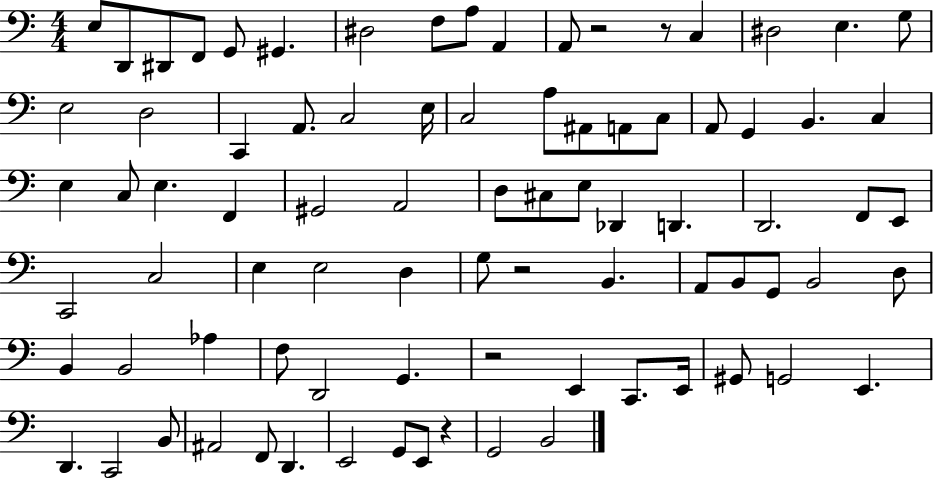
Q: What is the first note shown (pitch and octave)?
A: E3